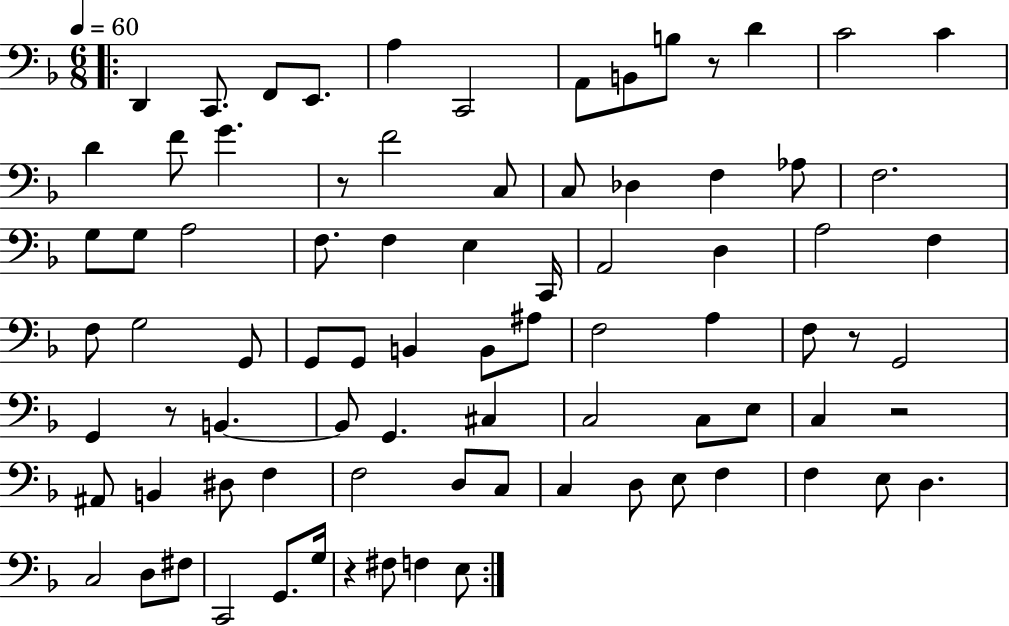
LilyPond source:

{
  \clef bass
  \numericTimeSignature
  \time 6/8
  \key f \major
  \tempo 4 = 60
  \repeat volta 2 { \bar ".|:" d,4 c,8. f,8 e,8. | a4 c,2 | a,8 b,8 b8 r8 d'4 | c'2 c'4 | \break d'4 f'8 g'4. | r8 f'2 c8 | c8 des4 f4 aes8 | f2. | \break g8 g8 a2 | f8. f4 e4 c,16 | a,2 d4 | a2 f4 | \break f8 g2 g,8 | g,8 g,8 b,4 b,8 ais8 | f2 a4 | f8 r8 g,2 | \break g,4 r8 b,4.~ | b,8 g,4. cis4 | c2 c8 e8 | c4 r2 | \break ais,8 b,4 dis8 f4 | f2 d8 c8 | c4 d8 e8 f4 | f4 e8 d4. | \break c2 d8 fis8 | c,2 g,8. g16 | r4 fis8 f4 e8 | }
}